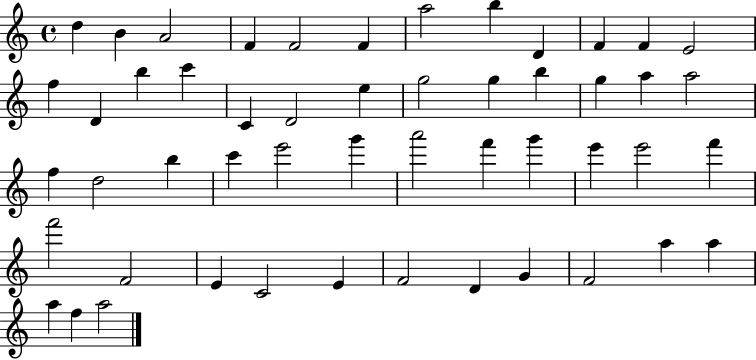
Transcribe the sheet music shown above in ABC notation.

X:1
T:
M:C
L:1/8
K:C
d2 B2 A4 | F2 F4 F2 | a4 b2 D2 | F2 F2 E4 |
f2 D2 b2 c'2 | C2 D4 e2 | g4 g2 b2 | g2 a2 a4 |
f2 d4 b2 | c'2 e'4 g'2 | a'4 f'2 g'2 | e'2 e'4 f'2 |
f'4 F4 | E2 C4 E2 | F4 D2 G2 | F4 a2 a2 |
a2 f2 a4 |]